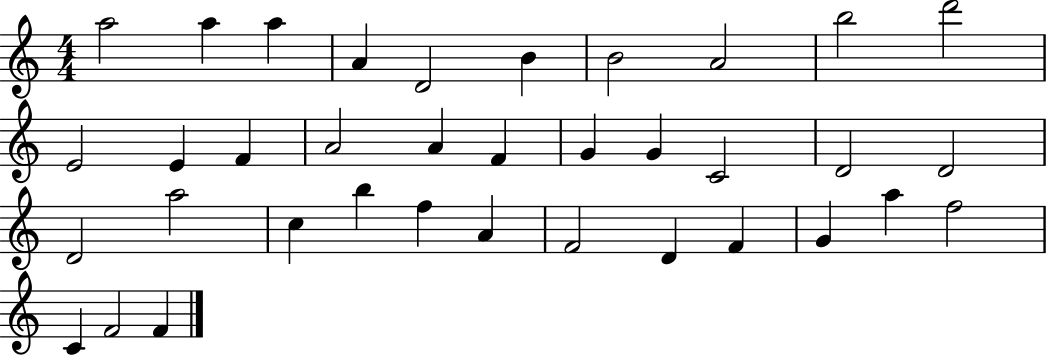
X:1
T:
M:4/4
L:1/8
K:C
a4 a2 a2 | A2 D4 B2 | B4 A4 | b4 d'4 |
E4 E2 F2 | A4 A2 F2 | G2 G2 C4 | D4 D4 |
D4 a4 | c2 b2 f2 A2 | F4 D2 F2 | G2 a2 f4 |
C2 F4 F2 |]